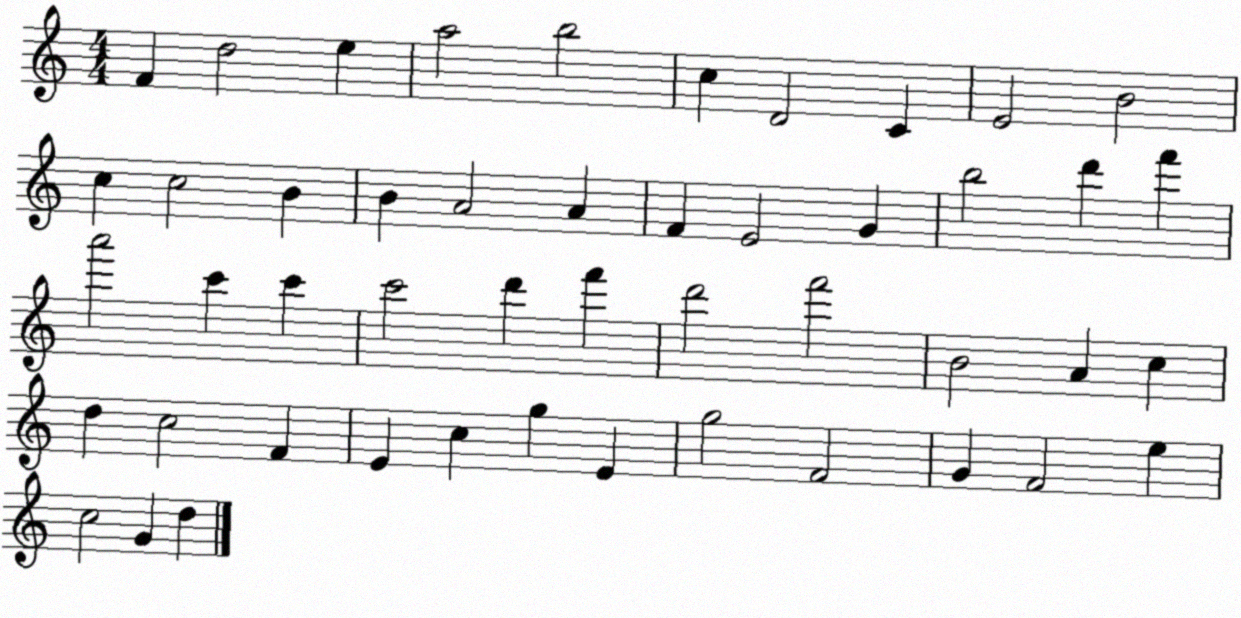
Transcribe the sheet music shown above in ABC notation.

X:1
T:
M:4/4
L:1/8
K:C
F2 d4 e2 | a4 b4 | c2 D4 C2 | E4 B4 |
c2 c4 B2 | B2 A4 A2 | F2 E4 G2 | b4 d'2 f'2 |
a'4 c'2 c'2 | c'4 d'2 f'2 | d'4 f'4 | B4 A2 c2 |
d2 c4 F2 | E2 c2 g2 E2 | g4 F4 | G2 F4 e2 |
c4 G2 d2 |]